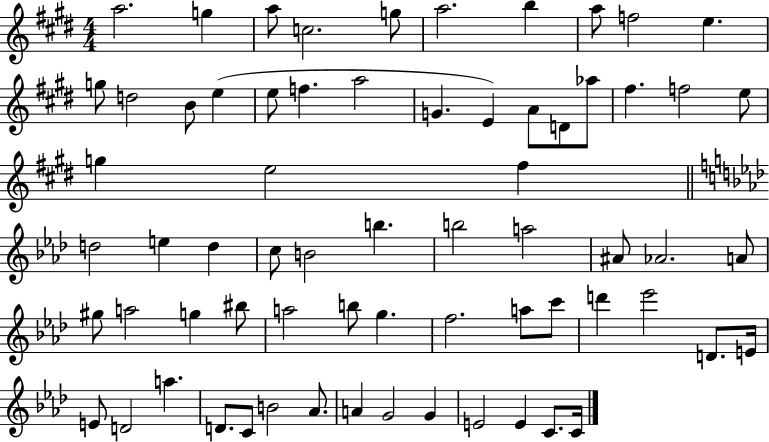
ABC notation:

X:1
T:
M:4/4
L:1/8
K:E
a6 =g2 | a =c6 =g | a6 b2 | a =f4 e3 |
=g =d4 B (e2 | e =f3 a4 | =G3 E2) A =D _a | f3 =f4 e |
=g2 e4 f2 ||
K:Fm
=d4 =e2 =d2 | c =B4 =b3 | =b4 =a4 | ^A _A6 =A |
^g =a4 =g2 ^b | =a4 =b g3 | f6 =a c' | =d'2 e'4 =D3/2 =E/2 |
=E =D4 =a3 | =D3/2 C =B4 A3/2 | =A2 G4 G2 | =E4 =E2 C3/2 C/2 |]